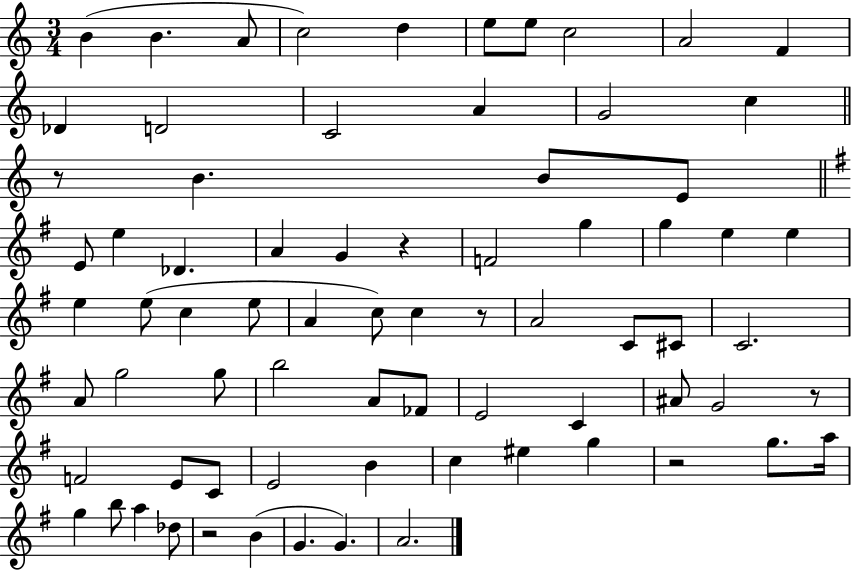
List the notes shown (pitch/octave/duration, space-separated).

B4/q B4/q. A4/e C5/h D5/q E5/e E5/e C5/h A4/h F4/q Db4/q D4/h C4/h A4/q G4/h C5/q R/e B4/q. B4/e E4/e E4/e E5/q Db4/q. A4/q G4/q R/q F4/h G5/q G5/q E5/q E5/q E5/q E5/e C5/q E5/e A4/q C5/e C5/q R/e A4/h C4/e C#4/e C4/h. A4/e G5/h G5/e B5/h A4/e Fb4/e E4/h C4/q A#4/e G4/h R/e F4/h E4/e C4/e E4/h B4/q C5/q E#5/q G5/q R/h G5/e. A5/s G5/q B5/e A5/q Db5/e R/h B4/q G4/q. G4/q. A4/h.